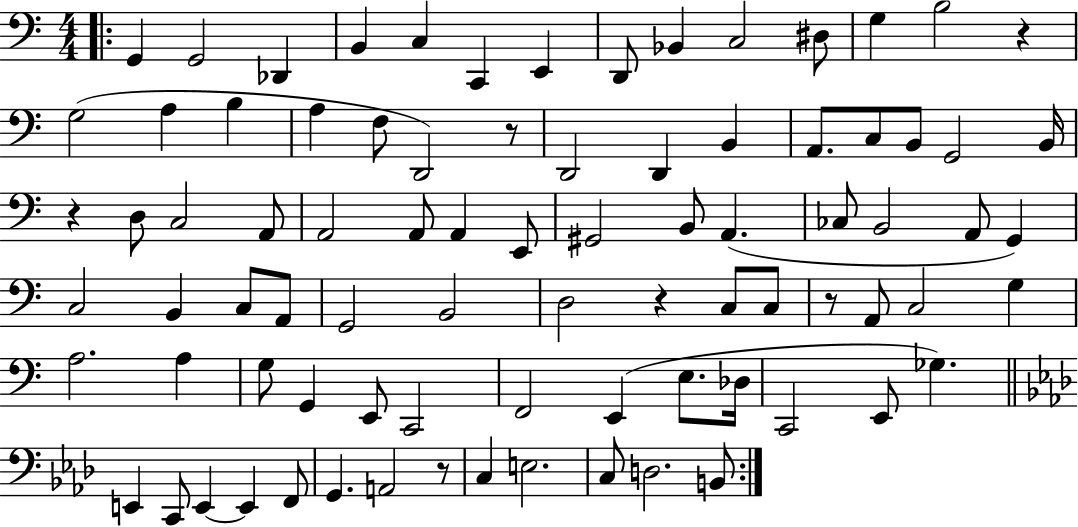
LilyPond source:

{
  \clef bass
  \numericTimeSignature
  \time 4/4
  \key c \major
  \repeat volta 2 { \bar ".|:" g,4 g,2 des,4 | b,4 c4 c,4 e,4 | d,8 bes,4 c2 dis8 | g4 b2 r4 | \break g2( a4 b4 | a4 f8 d,2) r8 | d,2 d,4 b,4 | a,8. c8 b,8 g,2 b,16 | \break r4 d8 c2 a,8 | a,2 a,8 a,4 e,8 | gis,2 b,8 a,4.( | ces8 b,2 a,8 g,4) | \break c2 b,4 c8 a,8 | g,2 b,2 | d2 r4 c8 c8 | r8 a,8 c2 g4 | \break a2. a4 | g8 g,4 e,8 c,2 | f,2 e,4( e8. des16 | c,2 e,8 ges4.) | \break \bar "||" \break \key aes \major e,4 c,8 e,4~ e,4 f,8 | g,4. a,2 r8 | c4 e2. | c8 d2. b,8 | \break }
}